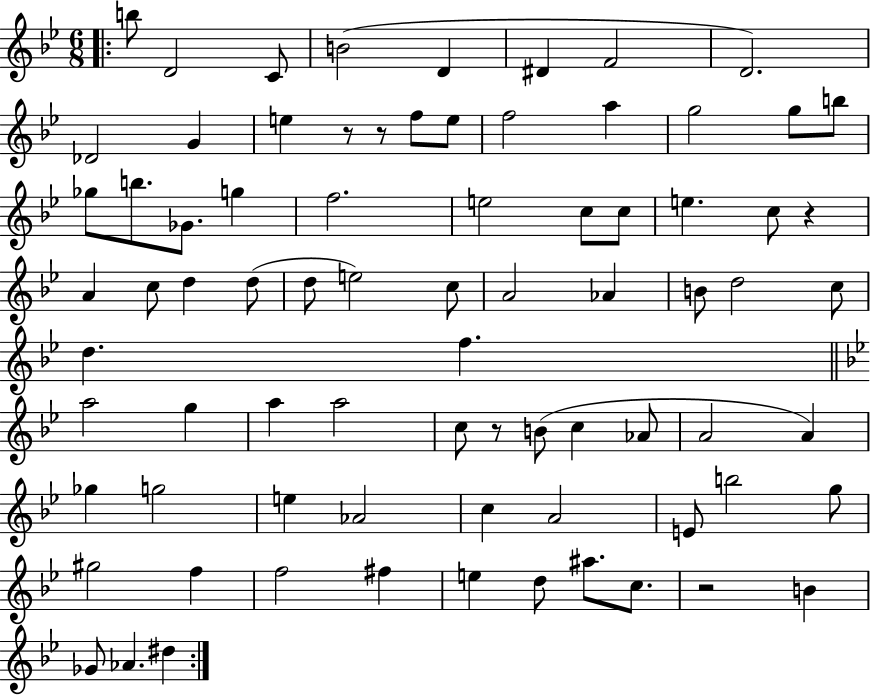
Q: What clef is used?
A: treble